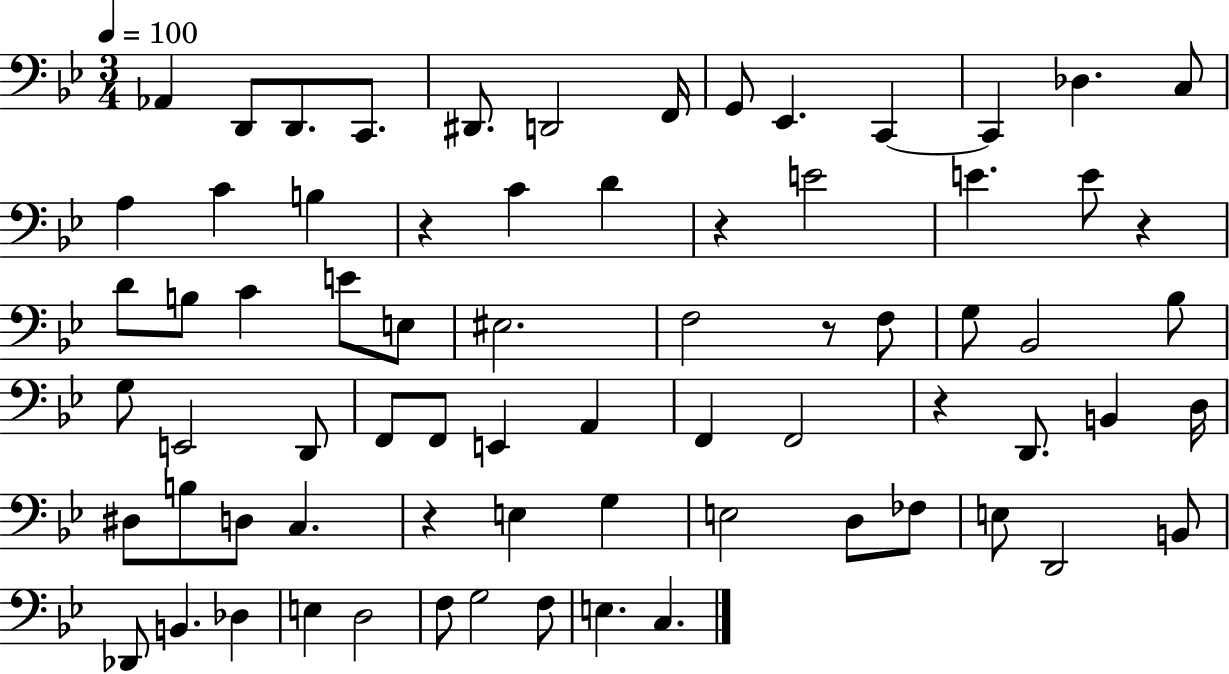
{
  \clef bass
  \numericTimeSignature
  \time 3/4
  \key bes \major
  \tempo 4 = 100
  aes,4 d,8 d,8. c,8. | dis,8. d,2 f,16 | g,8 ees,4. c,4~ | c,4 des4. c8 | \break a4 c'4 b4 | r4 c'4 d'4 | r4 e'2 | e'4. e'8 r4 | \break d'8 b8 c'4 e'8 e8 | eis2. | f2 r8 f8 | g8 bes,2 bes8 | \break g8 e,2 d,8 | f,8 f,8 e,4 a,4 | f,4 f,2 | r4 d,8. b,4 d16 | \break dis8 b8 d8 c4. | r4 e4 g4 | e2 d8 fes8 | e8 d,2 b,8 | \break des,8 b,4. des4 | e4 d2 | f8 g2 f8 | e4. c4. | \break \bar "|."
}